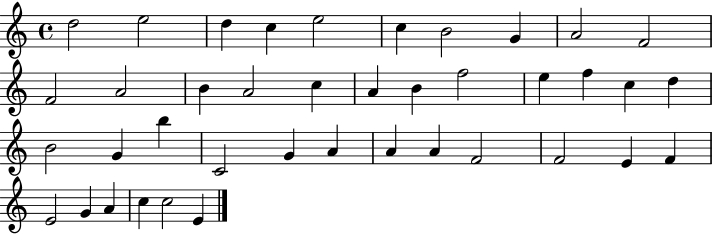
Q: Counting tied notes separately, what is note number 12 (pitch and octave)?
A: A4